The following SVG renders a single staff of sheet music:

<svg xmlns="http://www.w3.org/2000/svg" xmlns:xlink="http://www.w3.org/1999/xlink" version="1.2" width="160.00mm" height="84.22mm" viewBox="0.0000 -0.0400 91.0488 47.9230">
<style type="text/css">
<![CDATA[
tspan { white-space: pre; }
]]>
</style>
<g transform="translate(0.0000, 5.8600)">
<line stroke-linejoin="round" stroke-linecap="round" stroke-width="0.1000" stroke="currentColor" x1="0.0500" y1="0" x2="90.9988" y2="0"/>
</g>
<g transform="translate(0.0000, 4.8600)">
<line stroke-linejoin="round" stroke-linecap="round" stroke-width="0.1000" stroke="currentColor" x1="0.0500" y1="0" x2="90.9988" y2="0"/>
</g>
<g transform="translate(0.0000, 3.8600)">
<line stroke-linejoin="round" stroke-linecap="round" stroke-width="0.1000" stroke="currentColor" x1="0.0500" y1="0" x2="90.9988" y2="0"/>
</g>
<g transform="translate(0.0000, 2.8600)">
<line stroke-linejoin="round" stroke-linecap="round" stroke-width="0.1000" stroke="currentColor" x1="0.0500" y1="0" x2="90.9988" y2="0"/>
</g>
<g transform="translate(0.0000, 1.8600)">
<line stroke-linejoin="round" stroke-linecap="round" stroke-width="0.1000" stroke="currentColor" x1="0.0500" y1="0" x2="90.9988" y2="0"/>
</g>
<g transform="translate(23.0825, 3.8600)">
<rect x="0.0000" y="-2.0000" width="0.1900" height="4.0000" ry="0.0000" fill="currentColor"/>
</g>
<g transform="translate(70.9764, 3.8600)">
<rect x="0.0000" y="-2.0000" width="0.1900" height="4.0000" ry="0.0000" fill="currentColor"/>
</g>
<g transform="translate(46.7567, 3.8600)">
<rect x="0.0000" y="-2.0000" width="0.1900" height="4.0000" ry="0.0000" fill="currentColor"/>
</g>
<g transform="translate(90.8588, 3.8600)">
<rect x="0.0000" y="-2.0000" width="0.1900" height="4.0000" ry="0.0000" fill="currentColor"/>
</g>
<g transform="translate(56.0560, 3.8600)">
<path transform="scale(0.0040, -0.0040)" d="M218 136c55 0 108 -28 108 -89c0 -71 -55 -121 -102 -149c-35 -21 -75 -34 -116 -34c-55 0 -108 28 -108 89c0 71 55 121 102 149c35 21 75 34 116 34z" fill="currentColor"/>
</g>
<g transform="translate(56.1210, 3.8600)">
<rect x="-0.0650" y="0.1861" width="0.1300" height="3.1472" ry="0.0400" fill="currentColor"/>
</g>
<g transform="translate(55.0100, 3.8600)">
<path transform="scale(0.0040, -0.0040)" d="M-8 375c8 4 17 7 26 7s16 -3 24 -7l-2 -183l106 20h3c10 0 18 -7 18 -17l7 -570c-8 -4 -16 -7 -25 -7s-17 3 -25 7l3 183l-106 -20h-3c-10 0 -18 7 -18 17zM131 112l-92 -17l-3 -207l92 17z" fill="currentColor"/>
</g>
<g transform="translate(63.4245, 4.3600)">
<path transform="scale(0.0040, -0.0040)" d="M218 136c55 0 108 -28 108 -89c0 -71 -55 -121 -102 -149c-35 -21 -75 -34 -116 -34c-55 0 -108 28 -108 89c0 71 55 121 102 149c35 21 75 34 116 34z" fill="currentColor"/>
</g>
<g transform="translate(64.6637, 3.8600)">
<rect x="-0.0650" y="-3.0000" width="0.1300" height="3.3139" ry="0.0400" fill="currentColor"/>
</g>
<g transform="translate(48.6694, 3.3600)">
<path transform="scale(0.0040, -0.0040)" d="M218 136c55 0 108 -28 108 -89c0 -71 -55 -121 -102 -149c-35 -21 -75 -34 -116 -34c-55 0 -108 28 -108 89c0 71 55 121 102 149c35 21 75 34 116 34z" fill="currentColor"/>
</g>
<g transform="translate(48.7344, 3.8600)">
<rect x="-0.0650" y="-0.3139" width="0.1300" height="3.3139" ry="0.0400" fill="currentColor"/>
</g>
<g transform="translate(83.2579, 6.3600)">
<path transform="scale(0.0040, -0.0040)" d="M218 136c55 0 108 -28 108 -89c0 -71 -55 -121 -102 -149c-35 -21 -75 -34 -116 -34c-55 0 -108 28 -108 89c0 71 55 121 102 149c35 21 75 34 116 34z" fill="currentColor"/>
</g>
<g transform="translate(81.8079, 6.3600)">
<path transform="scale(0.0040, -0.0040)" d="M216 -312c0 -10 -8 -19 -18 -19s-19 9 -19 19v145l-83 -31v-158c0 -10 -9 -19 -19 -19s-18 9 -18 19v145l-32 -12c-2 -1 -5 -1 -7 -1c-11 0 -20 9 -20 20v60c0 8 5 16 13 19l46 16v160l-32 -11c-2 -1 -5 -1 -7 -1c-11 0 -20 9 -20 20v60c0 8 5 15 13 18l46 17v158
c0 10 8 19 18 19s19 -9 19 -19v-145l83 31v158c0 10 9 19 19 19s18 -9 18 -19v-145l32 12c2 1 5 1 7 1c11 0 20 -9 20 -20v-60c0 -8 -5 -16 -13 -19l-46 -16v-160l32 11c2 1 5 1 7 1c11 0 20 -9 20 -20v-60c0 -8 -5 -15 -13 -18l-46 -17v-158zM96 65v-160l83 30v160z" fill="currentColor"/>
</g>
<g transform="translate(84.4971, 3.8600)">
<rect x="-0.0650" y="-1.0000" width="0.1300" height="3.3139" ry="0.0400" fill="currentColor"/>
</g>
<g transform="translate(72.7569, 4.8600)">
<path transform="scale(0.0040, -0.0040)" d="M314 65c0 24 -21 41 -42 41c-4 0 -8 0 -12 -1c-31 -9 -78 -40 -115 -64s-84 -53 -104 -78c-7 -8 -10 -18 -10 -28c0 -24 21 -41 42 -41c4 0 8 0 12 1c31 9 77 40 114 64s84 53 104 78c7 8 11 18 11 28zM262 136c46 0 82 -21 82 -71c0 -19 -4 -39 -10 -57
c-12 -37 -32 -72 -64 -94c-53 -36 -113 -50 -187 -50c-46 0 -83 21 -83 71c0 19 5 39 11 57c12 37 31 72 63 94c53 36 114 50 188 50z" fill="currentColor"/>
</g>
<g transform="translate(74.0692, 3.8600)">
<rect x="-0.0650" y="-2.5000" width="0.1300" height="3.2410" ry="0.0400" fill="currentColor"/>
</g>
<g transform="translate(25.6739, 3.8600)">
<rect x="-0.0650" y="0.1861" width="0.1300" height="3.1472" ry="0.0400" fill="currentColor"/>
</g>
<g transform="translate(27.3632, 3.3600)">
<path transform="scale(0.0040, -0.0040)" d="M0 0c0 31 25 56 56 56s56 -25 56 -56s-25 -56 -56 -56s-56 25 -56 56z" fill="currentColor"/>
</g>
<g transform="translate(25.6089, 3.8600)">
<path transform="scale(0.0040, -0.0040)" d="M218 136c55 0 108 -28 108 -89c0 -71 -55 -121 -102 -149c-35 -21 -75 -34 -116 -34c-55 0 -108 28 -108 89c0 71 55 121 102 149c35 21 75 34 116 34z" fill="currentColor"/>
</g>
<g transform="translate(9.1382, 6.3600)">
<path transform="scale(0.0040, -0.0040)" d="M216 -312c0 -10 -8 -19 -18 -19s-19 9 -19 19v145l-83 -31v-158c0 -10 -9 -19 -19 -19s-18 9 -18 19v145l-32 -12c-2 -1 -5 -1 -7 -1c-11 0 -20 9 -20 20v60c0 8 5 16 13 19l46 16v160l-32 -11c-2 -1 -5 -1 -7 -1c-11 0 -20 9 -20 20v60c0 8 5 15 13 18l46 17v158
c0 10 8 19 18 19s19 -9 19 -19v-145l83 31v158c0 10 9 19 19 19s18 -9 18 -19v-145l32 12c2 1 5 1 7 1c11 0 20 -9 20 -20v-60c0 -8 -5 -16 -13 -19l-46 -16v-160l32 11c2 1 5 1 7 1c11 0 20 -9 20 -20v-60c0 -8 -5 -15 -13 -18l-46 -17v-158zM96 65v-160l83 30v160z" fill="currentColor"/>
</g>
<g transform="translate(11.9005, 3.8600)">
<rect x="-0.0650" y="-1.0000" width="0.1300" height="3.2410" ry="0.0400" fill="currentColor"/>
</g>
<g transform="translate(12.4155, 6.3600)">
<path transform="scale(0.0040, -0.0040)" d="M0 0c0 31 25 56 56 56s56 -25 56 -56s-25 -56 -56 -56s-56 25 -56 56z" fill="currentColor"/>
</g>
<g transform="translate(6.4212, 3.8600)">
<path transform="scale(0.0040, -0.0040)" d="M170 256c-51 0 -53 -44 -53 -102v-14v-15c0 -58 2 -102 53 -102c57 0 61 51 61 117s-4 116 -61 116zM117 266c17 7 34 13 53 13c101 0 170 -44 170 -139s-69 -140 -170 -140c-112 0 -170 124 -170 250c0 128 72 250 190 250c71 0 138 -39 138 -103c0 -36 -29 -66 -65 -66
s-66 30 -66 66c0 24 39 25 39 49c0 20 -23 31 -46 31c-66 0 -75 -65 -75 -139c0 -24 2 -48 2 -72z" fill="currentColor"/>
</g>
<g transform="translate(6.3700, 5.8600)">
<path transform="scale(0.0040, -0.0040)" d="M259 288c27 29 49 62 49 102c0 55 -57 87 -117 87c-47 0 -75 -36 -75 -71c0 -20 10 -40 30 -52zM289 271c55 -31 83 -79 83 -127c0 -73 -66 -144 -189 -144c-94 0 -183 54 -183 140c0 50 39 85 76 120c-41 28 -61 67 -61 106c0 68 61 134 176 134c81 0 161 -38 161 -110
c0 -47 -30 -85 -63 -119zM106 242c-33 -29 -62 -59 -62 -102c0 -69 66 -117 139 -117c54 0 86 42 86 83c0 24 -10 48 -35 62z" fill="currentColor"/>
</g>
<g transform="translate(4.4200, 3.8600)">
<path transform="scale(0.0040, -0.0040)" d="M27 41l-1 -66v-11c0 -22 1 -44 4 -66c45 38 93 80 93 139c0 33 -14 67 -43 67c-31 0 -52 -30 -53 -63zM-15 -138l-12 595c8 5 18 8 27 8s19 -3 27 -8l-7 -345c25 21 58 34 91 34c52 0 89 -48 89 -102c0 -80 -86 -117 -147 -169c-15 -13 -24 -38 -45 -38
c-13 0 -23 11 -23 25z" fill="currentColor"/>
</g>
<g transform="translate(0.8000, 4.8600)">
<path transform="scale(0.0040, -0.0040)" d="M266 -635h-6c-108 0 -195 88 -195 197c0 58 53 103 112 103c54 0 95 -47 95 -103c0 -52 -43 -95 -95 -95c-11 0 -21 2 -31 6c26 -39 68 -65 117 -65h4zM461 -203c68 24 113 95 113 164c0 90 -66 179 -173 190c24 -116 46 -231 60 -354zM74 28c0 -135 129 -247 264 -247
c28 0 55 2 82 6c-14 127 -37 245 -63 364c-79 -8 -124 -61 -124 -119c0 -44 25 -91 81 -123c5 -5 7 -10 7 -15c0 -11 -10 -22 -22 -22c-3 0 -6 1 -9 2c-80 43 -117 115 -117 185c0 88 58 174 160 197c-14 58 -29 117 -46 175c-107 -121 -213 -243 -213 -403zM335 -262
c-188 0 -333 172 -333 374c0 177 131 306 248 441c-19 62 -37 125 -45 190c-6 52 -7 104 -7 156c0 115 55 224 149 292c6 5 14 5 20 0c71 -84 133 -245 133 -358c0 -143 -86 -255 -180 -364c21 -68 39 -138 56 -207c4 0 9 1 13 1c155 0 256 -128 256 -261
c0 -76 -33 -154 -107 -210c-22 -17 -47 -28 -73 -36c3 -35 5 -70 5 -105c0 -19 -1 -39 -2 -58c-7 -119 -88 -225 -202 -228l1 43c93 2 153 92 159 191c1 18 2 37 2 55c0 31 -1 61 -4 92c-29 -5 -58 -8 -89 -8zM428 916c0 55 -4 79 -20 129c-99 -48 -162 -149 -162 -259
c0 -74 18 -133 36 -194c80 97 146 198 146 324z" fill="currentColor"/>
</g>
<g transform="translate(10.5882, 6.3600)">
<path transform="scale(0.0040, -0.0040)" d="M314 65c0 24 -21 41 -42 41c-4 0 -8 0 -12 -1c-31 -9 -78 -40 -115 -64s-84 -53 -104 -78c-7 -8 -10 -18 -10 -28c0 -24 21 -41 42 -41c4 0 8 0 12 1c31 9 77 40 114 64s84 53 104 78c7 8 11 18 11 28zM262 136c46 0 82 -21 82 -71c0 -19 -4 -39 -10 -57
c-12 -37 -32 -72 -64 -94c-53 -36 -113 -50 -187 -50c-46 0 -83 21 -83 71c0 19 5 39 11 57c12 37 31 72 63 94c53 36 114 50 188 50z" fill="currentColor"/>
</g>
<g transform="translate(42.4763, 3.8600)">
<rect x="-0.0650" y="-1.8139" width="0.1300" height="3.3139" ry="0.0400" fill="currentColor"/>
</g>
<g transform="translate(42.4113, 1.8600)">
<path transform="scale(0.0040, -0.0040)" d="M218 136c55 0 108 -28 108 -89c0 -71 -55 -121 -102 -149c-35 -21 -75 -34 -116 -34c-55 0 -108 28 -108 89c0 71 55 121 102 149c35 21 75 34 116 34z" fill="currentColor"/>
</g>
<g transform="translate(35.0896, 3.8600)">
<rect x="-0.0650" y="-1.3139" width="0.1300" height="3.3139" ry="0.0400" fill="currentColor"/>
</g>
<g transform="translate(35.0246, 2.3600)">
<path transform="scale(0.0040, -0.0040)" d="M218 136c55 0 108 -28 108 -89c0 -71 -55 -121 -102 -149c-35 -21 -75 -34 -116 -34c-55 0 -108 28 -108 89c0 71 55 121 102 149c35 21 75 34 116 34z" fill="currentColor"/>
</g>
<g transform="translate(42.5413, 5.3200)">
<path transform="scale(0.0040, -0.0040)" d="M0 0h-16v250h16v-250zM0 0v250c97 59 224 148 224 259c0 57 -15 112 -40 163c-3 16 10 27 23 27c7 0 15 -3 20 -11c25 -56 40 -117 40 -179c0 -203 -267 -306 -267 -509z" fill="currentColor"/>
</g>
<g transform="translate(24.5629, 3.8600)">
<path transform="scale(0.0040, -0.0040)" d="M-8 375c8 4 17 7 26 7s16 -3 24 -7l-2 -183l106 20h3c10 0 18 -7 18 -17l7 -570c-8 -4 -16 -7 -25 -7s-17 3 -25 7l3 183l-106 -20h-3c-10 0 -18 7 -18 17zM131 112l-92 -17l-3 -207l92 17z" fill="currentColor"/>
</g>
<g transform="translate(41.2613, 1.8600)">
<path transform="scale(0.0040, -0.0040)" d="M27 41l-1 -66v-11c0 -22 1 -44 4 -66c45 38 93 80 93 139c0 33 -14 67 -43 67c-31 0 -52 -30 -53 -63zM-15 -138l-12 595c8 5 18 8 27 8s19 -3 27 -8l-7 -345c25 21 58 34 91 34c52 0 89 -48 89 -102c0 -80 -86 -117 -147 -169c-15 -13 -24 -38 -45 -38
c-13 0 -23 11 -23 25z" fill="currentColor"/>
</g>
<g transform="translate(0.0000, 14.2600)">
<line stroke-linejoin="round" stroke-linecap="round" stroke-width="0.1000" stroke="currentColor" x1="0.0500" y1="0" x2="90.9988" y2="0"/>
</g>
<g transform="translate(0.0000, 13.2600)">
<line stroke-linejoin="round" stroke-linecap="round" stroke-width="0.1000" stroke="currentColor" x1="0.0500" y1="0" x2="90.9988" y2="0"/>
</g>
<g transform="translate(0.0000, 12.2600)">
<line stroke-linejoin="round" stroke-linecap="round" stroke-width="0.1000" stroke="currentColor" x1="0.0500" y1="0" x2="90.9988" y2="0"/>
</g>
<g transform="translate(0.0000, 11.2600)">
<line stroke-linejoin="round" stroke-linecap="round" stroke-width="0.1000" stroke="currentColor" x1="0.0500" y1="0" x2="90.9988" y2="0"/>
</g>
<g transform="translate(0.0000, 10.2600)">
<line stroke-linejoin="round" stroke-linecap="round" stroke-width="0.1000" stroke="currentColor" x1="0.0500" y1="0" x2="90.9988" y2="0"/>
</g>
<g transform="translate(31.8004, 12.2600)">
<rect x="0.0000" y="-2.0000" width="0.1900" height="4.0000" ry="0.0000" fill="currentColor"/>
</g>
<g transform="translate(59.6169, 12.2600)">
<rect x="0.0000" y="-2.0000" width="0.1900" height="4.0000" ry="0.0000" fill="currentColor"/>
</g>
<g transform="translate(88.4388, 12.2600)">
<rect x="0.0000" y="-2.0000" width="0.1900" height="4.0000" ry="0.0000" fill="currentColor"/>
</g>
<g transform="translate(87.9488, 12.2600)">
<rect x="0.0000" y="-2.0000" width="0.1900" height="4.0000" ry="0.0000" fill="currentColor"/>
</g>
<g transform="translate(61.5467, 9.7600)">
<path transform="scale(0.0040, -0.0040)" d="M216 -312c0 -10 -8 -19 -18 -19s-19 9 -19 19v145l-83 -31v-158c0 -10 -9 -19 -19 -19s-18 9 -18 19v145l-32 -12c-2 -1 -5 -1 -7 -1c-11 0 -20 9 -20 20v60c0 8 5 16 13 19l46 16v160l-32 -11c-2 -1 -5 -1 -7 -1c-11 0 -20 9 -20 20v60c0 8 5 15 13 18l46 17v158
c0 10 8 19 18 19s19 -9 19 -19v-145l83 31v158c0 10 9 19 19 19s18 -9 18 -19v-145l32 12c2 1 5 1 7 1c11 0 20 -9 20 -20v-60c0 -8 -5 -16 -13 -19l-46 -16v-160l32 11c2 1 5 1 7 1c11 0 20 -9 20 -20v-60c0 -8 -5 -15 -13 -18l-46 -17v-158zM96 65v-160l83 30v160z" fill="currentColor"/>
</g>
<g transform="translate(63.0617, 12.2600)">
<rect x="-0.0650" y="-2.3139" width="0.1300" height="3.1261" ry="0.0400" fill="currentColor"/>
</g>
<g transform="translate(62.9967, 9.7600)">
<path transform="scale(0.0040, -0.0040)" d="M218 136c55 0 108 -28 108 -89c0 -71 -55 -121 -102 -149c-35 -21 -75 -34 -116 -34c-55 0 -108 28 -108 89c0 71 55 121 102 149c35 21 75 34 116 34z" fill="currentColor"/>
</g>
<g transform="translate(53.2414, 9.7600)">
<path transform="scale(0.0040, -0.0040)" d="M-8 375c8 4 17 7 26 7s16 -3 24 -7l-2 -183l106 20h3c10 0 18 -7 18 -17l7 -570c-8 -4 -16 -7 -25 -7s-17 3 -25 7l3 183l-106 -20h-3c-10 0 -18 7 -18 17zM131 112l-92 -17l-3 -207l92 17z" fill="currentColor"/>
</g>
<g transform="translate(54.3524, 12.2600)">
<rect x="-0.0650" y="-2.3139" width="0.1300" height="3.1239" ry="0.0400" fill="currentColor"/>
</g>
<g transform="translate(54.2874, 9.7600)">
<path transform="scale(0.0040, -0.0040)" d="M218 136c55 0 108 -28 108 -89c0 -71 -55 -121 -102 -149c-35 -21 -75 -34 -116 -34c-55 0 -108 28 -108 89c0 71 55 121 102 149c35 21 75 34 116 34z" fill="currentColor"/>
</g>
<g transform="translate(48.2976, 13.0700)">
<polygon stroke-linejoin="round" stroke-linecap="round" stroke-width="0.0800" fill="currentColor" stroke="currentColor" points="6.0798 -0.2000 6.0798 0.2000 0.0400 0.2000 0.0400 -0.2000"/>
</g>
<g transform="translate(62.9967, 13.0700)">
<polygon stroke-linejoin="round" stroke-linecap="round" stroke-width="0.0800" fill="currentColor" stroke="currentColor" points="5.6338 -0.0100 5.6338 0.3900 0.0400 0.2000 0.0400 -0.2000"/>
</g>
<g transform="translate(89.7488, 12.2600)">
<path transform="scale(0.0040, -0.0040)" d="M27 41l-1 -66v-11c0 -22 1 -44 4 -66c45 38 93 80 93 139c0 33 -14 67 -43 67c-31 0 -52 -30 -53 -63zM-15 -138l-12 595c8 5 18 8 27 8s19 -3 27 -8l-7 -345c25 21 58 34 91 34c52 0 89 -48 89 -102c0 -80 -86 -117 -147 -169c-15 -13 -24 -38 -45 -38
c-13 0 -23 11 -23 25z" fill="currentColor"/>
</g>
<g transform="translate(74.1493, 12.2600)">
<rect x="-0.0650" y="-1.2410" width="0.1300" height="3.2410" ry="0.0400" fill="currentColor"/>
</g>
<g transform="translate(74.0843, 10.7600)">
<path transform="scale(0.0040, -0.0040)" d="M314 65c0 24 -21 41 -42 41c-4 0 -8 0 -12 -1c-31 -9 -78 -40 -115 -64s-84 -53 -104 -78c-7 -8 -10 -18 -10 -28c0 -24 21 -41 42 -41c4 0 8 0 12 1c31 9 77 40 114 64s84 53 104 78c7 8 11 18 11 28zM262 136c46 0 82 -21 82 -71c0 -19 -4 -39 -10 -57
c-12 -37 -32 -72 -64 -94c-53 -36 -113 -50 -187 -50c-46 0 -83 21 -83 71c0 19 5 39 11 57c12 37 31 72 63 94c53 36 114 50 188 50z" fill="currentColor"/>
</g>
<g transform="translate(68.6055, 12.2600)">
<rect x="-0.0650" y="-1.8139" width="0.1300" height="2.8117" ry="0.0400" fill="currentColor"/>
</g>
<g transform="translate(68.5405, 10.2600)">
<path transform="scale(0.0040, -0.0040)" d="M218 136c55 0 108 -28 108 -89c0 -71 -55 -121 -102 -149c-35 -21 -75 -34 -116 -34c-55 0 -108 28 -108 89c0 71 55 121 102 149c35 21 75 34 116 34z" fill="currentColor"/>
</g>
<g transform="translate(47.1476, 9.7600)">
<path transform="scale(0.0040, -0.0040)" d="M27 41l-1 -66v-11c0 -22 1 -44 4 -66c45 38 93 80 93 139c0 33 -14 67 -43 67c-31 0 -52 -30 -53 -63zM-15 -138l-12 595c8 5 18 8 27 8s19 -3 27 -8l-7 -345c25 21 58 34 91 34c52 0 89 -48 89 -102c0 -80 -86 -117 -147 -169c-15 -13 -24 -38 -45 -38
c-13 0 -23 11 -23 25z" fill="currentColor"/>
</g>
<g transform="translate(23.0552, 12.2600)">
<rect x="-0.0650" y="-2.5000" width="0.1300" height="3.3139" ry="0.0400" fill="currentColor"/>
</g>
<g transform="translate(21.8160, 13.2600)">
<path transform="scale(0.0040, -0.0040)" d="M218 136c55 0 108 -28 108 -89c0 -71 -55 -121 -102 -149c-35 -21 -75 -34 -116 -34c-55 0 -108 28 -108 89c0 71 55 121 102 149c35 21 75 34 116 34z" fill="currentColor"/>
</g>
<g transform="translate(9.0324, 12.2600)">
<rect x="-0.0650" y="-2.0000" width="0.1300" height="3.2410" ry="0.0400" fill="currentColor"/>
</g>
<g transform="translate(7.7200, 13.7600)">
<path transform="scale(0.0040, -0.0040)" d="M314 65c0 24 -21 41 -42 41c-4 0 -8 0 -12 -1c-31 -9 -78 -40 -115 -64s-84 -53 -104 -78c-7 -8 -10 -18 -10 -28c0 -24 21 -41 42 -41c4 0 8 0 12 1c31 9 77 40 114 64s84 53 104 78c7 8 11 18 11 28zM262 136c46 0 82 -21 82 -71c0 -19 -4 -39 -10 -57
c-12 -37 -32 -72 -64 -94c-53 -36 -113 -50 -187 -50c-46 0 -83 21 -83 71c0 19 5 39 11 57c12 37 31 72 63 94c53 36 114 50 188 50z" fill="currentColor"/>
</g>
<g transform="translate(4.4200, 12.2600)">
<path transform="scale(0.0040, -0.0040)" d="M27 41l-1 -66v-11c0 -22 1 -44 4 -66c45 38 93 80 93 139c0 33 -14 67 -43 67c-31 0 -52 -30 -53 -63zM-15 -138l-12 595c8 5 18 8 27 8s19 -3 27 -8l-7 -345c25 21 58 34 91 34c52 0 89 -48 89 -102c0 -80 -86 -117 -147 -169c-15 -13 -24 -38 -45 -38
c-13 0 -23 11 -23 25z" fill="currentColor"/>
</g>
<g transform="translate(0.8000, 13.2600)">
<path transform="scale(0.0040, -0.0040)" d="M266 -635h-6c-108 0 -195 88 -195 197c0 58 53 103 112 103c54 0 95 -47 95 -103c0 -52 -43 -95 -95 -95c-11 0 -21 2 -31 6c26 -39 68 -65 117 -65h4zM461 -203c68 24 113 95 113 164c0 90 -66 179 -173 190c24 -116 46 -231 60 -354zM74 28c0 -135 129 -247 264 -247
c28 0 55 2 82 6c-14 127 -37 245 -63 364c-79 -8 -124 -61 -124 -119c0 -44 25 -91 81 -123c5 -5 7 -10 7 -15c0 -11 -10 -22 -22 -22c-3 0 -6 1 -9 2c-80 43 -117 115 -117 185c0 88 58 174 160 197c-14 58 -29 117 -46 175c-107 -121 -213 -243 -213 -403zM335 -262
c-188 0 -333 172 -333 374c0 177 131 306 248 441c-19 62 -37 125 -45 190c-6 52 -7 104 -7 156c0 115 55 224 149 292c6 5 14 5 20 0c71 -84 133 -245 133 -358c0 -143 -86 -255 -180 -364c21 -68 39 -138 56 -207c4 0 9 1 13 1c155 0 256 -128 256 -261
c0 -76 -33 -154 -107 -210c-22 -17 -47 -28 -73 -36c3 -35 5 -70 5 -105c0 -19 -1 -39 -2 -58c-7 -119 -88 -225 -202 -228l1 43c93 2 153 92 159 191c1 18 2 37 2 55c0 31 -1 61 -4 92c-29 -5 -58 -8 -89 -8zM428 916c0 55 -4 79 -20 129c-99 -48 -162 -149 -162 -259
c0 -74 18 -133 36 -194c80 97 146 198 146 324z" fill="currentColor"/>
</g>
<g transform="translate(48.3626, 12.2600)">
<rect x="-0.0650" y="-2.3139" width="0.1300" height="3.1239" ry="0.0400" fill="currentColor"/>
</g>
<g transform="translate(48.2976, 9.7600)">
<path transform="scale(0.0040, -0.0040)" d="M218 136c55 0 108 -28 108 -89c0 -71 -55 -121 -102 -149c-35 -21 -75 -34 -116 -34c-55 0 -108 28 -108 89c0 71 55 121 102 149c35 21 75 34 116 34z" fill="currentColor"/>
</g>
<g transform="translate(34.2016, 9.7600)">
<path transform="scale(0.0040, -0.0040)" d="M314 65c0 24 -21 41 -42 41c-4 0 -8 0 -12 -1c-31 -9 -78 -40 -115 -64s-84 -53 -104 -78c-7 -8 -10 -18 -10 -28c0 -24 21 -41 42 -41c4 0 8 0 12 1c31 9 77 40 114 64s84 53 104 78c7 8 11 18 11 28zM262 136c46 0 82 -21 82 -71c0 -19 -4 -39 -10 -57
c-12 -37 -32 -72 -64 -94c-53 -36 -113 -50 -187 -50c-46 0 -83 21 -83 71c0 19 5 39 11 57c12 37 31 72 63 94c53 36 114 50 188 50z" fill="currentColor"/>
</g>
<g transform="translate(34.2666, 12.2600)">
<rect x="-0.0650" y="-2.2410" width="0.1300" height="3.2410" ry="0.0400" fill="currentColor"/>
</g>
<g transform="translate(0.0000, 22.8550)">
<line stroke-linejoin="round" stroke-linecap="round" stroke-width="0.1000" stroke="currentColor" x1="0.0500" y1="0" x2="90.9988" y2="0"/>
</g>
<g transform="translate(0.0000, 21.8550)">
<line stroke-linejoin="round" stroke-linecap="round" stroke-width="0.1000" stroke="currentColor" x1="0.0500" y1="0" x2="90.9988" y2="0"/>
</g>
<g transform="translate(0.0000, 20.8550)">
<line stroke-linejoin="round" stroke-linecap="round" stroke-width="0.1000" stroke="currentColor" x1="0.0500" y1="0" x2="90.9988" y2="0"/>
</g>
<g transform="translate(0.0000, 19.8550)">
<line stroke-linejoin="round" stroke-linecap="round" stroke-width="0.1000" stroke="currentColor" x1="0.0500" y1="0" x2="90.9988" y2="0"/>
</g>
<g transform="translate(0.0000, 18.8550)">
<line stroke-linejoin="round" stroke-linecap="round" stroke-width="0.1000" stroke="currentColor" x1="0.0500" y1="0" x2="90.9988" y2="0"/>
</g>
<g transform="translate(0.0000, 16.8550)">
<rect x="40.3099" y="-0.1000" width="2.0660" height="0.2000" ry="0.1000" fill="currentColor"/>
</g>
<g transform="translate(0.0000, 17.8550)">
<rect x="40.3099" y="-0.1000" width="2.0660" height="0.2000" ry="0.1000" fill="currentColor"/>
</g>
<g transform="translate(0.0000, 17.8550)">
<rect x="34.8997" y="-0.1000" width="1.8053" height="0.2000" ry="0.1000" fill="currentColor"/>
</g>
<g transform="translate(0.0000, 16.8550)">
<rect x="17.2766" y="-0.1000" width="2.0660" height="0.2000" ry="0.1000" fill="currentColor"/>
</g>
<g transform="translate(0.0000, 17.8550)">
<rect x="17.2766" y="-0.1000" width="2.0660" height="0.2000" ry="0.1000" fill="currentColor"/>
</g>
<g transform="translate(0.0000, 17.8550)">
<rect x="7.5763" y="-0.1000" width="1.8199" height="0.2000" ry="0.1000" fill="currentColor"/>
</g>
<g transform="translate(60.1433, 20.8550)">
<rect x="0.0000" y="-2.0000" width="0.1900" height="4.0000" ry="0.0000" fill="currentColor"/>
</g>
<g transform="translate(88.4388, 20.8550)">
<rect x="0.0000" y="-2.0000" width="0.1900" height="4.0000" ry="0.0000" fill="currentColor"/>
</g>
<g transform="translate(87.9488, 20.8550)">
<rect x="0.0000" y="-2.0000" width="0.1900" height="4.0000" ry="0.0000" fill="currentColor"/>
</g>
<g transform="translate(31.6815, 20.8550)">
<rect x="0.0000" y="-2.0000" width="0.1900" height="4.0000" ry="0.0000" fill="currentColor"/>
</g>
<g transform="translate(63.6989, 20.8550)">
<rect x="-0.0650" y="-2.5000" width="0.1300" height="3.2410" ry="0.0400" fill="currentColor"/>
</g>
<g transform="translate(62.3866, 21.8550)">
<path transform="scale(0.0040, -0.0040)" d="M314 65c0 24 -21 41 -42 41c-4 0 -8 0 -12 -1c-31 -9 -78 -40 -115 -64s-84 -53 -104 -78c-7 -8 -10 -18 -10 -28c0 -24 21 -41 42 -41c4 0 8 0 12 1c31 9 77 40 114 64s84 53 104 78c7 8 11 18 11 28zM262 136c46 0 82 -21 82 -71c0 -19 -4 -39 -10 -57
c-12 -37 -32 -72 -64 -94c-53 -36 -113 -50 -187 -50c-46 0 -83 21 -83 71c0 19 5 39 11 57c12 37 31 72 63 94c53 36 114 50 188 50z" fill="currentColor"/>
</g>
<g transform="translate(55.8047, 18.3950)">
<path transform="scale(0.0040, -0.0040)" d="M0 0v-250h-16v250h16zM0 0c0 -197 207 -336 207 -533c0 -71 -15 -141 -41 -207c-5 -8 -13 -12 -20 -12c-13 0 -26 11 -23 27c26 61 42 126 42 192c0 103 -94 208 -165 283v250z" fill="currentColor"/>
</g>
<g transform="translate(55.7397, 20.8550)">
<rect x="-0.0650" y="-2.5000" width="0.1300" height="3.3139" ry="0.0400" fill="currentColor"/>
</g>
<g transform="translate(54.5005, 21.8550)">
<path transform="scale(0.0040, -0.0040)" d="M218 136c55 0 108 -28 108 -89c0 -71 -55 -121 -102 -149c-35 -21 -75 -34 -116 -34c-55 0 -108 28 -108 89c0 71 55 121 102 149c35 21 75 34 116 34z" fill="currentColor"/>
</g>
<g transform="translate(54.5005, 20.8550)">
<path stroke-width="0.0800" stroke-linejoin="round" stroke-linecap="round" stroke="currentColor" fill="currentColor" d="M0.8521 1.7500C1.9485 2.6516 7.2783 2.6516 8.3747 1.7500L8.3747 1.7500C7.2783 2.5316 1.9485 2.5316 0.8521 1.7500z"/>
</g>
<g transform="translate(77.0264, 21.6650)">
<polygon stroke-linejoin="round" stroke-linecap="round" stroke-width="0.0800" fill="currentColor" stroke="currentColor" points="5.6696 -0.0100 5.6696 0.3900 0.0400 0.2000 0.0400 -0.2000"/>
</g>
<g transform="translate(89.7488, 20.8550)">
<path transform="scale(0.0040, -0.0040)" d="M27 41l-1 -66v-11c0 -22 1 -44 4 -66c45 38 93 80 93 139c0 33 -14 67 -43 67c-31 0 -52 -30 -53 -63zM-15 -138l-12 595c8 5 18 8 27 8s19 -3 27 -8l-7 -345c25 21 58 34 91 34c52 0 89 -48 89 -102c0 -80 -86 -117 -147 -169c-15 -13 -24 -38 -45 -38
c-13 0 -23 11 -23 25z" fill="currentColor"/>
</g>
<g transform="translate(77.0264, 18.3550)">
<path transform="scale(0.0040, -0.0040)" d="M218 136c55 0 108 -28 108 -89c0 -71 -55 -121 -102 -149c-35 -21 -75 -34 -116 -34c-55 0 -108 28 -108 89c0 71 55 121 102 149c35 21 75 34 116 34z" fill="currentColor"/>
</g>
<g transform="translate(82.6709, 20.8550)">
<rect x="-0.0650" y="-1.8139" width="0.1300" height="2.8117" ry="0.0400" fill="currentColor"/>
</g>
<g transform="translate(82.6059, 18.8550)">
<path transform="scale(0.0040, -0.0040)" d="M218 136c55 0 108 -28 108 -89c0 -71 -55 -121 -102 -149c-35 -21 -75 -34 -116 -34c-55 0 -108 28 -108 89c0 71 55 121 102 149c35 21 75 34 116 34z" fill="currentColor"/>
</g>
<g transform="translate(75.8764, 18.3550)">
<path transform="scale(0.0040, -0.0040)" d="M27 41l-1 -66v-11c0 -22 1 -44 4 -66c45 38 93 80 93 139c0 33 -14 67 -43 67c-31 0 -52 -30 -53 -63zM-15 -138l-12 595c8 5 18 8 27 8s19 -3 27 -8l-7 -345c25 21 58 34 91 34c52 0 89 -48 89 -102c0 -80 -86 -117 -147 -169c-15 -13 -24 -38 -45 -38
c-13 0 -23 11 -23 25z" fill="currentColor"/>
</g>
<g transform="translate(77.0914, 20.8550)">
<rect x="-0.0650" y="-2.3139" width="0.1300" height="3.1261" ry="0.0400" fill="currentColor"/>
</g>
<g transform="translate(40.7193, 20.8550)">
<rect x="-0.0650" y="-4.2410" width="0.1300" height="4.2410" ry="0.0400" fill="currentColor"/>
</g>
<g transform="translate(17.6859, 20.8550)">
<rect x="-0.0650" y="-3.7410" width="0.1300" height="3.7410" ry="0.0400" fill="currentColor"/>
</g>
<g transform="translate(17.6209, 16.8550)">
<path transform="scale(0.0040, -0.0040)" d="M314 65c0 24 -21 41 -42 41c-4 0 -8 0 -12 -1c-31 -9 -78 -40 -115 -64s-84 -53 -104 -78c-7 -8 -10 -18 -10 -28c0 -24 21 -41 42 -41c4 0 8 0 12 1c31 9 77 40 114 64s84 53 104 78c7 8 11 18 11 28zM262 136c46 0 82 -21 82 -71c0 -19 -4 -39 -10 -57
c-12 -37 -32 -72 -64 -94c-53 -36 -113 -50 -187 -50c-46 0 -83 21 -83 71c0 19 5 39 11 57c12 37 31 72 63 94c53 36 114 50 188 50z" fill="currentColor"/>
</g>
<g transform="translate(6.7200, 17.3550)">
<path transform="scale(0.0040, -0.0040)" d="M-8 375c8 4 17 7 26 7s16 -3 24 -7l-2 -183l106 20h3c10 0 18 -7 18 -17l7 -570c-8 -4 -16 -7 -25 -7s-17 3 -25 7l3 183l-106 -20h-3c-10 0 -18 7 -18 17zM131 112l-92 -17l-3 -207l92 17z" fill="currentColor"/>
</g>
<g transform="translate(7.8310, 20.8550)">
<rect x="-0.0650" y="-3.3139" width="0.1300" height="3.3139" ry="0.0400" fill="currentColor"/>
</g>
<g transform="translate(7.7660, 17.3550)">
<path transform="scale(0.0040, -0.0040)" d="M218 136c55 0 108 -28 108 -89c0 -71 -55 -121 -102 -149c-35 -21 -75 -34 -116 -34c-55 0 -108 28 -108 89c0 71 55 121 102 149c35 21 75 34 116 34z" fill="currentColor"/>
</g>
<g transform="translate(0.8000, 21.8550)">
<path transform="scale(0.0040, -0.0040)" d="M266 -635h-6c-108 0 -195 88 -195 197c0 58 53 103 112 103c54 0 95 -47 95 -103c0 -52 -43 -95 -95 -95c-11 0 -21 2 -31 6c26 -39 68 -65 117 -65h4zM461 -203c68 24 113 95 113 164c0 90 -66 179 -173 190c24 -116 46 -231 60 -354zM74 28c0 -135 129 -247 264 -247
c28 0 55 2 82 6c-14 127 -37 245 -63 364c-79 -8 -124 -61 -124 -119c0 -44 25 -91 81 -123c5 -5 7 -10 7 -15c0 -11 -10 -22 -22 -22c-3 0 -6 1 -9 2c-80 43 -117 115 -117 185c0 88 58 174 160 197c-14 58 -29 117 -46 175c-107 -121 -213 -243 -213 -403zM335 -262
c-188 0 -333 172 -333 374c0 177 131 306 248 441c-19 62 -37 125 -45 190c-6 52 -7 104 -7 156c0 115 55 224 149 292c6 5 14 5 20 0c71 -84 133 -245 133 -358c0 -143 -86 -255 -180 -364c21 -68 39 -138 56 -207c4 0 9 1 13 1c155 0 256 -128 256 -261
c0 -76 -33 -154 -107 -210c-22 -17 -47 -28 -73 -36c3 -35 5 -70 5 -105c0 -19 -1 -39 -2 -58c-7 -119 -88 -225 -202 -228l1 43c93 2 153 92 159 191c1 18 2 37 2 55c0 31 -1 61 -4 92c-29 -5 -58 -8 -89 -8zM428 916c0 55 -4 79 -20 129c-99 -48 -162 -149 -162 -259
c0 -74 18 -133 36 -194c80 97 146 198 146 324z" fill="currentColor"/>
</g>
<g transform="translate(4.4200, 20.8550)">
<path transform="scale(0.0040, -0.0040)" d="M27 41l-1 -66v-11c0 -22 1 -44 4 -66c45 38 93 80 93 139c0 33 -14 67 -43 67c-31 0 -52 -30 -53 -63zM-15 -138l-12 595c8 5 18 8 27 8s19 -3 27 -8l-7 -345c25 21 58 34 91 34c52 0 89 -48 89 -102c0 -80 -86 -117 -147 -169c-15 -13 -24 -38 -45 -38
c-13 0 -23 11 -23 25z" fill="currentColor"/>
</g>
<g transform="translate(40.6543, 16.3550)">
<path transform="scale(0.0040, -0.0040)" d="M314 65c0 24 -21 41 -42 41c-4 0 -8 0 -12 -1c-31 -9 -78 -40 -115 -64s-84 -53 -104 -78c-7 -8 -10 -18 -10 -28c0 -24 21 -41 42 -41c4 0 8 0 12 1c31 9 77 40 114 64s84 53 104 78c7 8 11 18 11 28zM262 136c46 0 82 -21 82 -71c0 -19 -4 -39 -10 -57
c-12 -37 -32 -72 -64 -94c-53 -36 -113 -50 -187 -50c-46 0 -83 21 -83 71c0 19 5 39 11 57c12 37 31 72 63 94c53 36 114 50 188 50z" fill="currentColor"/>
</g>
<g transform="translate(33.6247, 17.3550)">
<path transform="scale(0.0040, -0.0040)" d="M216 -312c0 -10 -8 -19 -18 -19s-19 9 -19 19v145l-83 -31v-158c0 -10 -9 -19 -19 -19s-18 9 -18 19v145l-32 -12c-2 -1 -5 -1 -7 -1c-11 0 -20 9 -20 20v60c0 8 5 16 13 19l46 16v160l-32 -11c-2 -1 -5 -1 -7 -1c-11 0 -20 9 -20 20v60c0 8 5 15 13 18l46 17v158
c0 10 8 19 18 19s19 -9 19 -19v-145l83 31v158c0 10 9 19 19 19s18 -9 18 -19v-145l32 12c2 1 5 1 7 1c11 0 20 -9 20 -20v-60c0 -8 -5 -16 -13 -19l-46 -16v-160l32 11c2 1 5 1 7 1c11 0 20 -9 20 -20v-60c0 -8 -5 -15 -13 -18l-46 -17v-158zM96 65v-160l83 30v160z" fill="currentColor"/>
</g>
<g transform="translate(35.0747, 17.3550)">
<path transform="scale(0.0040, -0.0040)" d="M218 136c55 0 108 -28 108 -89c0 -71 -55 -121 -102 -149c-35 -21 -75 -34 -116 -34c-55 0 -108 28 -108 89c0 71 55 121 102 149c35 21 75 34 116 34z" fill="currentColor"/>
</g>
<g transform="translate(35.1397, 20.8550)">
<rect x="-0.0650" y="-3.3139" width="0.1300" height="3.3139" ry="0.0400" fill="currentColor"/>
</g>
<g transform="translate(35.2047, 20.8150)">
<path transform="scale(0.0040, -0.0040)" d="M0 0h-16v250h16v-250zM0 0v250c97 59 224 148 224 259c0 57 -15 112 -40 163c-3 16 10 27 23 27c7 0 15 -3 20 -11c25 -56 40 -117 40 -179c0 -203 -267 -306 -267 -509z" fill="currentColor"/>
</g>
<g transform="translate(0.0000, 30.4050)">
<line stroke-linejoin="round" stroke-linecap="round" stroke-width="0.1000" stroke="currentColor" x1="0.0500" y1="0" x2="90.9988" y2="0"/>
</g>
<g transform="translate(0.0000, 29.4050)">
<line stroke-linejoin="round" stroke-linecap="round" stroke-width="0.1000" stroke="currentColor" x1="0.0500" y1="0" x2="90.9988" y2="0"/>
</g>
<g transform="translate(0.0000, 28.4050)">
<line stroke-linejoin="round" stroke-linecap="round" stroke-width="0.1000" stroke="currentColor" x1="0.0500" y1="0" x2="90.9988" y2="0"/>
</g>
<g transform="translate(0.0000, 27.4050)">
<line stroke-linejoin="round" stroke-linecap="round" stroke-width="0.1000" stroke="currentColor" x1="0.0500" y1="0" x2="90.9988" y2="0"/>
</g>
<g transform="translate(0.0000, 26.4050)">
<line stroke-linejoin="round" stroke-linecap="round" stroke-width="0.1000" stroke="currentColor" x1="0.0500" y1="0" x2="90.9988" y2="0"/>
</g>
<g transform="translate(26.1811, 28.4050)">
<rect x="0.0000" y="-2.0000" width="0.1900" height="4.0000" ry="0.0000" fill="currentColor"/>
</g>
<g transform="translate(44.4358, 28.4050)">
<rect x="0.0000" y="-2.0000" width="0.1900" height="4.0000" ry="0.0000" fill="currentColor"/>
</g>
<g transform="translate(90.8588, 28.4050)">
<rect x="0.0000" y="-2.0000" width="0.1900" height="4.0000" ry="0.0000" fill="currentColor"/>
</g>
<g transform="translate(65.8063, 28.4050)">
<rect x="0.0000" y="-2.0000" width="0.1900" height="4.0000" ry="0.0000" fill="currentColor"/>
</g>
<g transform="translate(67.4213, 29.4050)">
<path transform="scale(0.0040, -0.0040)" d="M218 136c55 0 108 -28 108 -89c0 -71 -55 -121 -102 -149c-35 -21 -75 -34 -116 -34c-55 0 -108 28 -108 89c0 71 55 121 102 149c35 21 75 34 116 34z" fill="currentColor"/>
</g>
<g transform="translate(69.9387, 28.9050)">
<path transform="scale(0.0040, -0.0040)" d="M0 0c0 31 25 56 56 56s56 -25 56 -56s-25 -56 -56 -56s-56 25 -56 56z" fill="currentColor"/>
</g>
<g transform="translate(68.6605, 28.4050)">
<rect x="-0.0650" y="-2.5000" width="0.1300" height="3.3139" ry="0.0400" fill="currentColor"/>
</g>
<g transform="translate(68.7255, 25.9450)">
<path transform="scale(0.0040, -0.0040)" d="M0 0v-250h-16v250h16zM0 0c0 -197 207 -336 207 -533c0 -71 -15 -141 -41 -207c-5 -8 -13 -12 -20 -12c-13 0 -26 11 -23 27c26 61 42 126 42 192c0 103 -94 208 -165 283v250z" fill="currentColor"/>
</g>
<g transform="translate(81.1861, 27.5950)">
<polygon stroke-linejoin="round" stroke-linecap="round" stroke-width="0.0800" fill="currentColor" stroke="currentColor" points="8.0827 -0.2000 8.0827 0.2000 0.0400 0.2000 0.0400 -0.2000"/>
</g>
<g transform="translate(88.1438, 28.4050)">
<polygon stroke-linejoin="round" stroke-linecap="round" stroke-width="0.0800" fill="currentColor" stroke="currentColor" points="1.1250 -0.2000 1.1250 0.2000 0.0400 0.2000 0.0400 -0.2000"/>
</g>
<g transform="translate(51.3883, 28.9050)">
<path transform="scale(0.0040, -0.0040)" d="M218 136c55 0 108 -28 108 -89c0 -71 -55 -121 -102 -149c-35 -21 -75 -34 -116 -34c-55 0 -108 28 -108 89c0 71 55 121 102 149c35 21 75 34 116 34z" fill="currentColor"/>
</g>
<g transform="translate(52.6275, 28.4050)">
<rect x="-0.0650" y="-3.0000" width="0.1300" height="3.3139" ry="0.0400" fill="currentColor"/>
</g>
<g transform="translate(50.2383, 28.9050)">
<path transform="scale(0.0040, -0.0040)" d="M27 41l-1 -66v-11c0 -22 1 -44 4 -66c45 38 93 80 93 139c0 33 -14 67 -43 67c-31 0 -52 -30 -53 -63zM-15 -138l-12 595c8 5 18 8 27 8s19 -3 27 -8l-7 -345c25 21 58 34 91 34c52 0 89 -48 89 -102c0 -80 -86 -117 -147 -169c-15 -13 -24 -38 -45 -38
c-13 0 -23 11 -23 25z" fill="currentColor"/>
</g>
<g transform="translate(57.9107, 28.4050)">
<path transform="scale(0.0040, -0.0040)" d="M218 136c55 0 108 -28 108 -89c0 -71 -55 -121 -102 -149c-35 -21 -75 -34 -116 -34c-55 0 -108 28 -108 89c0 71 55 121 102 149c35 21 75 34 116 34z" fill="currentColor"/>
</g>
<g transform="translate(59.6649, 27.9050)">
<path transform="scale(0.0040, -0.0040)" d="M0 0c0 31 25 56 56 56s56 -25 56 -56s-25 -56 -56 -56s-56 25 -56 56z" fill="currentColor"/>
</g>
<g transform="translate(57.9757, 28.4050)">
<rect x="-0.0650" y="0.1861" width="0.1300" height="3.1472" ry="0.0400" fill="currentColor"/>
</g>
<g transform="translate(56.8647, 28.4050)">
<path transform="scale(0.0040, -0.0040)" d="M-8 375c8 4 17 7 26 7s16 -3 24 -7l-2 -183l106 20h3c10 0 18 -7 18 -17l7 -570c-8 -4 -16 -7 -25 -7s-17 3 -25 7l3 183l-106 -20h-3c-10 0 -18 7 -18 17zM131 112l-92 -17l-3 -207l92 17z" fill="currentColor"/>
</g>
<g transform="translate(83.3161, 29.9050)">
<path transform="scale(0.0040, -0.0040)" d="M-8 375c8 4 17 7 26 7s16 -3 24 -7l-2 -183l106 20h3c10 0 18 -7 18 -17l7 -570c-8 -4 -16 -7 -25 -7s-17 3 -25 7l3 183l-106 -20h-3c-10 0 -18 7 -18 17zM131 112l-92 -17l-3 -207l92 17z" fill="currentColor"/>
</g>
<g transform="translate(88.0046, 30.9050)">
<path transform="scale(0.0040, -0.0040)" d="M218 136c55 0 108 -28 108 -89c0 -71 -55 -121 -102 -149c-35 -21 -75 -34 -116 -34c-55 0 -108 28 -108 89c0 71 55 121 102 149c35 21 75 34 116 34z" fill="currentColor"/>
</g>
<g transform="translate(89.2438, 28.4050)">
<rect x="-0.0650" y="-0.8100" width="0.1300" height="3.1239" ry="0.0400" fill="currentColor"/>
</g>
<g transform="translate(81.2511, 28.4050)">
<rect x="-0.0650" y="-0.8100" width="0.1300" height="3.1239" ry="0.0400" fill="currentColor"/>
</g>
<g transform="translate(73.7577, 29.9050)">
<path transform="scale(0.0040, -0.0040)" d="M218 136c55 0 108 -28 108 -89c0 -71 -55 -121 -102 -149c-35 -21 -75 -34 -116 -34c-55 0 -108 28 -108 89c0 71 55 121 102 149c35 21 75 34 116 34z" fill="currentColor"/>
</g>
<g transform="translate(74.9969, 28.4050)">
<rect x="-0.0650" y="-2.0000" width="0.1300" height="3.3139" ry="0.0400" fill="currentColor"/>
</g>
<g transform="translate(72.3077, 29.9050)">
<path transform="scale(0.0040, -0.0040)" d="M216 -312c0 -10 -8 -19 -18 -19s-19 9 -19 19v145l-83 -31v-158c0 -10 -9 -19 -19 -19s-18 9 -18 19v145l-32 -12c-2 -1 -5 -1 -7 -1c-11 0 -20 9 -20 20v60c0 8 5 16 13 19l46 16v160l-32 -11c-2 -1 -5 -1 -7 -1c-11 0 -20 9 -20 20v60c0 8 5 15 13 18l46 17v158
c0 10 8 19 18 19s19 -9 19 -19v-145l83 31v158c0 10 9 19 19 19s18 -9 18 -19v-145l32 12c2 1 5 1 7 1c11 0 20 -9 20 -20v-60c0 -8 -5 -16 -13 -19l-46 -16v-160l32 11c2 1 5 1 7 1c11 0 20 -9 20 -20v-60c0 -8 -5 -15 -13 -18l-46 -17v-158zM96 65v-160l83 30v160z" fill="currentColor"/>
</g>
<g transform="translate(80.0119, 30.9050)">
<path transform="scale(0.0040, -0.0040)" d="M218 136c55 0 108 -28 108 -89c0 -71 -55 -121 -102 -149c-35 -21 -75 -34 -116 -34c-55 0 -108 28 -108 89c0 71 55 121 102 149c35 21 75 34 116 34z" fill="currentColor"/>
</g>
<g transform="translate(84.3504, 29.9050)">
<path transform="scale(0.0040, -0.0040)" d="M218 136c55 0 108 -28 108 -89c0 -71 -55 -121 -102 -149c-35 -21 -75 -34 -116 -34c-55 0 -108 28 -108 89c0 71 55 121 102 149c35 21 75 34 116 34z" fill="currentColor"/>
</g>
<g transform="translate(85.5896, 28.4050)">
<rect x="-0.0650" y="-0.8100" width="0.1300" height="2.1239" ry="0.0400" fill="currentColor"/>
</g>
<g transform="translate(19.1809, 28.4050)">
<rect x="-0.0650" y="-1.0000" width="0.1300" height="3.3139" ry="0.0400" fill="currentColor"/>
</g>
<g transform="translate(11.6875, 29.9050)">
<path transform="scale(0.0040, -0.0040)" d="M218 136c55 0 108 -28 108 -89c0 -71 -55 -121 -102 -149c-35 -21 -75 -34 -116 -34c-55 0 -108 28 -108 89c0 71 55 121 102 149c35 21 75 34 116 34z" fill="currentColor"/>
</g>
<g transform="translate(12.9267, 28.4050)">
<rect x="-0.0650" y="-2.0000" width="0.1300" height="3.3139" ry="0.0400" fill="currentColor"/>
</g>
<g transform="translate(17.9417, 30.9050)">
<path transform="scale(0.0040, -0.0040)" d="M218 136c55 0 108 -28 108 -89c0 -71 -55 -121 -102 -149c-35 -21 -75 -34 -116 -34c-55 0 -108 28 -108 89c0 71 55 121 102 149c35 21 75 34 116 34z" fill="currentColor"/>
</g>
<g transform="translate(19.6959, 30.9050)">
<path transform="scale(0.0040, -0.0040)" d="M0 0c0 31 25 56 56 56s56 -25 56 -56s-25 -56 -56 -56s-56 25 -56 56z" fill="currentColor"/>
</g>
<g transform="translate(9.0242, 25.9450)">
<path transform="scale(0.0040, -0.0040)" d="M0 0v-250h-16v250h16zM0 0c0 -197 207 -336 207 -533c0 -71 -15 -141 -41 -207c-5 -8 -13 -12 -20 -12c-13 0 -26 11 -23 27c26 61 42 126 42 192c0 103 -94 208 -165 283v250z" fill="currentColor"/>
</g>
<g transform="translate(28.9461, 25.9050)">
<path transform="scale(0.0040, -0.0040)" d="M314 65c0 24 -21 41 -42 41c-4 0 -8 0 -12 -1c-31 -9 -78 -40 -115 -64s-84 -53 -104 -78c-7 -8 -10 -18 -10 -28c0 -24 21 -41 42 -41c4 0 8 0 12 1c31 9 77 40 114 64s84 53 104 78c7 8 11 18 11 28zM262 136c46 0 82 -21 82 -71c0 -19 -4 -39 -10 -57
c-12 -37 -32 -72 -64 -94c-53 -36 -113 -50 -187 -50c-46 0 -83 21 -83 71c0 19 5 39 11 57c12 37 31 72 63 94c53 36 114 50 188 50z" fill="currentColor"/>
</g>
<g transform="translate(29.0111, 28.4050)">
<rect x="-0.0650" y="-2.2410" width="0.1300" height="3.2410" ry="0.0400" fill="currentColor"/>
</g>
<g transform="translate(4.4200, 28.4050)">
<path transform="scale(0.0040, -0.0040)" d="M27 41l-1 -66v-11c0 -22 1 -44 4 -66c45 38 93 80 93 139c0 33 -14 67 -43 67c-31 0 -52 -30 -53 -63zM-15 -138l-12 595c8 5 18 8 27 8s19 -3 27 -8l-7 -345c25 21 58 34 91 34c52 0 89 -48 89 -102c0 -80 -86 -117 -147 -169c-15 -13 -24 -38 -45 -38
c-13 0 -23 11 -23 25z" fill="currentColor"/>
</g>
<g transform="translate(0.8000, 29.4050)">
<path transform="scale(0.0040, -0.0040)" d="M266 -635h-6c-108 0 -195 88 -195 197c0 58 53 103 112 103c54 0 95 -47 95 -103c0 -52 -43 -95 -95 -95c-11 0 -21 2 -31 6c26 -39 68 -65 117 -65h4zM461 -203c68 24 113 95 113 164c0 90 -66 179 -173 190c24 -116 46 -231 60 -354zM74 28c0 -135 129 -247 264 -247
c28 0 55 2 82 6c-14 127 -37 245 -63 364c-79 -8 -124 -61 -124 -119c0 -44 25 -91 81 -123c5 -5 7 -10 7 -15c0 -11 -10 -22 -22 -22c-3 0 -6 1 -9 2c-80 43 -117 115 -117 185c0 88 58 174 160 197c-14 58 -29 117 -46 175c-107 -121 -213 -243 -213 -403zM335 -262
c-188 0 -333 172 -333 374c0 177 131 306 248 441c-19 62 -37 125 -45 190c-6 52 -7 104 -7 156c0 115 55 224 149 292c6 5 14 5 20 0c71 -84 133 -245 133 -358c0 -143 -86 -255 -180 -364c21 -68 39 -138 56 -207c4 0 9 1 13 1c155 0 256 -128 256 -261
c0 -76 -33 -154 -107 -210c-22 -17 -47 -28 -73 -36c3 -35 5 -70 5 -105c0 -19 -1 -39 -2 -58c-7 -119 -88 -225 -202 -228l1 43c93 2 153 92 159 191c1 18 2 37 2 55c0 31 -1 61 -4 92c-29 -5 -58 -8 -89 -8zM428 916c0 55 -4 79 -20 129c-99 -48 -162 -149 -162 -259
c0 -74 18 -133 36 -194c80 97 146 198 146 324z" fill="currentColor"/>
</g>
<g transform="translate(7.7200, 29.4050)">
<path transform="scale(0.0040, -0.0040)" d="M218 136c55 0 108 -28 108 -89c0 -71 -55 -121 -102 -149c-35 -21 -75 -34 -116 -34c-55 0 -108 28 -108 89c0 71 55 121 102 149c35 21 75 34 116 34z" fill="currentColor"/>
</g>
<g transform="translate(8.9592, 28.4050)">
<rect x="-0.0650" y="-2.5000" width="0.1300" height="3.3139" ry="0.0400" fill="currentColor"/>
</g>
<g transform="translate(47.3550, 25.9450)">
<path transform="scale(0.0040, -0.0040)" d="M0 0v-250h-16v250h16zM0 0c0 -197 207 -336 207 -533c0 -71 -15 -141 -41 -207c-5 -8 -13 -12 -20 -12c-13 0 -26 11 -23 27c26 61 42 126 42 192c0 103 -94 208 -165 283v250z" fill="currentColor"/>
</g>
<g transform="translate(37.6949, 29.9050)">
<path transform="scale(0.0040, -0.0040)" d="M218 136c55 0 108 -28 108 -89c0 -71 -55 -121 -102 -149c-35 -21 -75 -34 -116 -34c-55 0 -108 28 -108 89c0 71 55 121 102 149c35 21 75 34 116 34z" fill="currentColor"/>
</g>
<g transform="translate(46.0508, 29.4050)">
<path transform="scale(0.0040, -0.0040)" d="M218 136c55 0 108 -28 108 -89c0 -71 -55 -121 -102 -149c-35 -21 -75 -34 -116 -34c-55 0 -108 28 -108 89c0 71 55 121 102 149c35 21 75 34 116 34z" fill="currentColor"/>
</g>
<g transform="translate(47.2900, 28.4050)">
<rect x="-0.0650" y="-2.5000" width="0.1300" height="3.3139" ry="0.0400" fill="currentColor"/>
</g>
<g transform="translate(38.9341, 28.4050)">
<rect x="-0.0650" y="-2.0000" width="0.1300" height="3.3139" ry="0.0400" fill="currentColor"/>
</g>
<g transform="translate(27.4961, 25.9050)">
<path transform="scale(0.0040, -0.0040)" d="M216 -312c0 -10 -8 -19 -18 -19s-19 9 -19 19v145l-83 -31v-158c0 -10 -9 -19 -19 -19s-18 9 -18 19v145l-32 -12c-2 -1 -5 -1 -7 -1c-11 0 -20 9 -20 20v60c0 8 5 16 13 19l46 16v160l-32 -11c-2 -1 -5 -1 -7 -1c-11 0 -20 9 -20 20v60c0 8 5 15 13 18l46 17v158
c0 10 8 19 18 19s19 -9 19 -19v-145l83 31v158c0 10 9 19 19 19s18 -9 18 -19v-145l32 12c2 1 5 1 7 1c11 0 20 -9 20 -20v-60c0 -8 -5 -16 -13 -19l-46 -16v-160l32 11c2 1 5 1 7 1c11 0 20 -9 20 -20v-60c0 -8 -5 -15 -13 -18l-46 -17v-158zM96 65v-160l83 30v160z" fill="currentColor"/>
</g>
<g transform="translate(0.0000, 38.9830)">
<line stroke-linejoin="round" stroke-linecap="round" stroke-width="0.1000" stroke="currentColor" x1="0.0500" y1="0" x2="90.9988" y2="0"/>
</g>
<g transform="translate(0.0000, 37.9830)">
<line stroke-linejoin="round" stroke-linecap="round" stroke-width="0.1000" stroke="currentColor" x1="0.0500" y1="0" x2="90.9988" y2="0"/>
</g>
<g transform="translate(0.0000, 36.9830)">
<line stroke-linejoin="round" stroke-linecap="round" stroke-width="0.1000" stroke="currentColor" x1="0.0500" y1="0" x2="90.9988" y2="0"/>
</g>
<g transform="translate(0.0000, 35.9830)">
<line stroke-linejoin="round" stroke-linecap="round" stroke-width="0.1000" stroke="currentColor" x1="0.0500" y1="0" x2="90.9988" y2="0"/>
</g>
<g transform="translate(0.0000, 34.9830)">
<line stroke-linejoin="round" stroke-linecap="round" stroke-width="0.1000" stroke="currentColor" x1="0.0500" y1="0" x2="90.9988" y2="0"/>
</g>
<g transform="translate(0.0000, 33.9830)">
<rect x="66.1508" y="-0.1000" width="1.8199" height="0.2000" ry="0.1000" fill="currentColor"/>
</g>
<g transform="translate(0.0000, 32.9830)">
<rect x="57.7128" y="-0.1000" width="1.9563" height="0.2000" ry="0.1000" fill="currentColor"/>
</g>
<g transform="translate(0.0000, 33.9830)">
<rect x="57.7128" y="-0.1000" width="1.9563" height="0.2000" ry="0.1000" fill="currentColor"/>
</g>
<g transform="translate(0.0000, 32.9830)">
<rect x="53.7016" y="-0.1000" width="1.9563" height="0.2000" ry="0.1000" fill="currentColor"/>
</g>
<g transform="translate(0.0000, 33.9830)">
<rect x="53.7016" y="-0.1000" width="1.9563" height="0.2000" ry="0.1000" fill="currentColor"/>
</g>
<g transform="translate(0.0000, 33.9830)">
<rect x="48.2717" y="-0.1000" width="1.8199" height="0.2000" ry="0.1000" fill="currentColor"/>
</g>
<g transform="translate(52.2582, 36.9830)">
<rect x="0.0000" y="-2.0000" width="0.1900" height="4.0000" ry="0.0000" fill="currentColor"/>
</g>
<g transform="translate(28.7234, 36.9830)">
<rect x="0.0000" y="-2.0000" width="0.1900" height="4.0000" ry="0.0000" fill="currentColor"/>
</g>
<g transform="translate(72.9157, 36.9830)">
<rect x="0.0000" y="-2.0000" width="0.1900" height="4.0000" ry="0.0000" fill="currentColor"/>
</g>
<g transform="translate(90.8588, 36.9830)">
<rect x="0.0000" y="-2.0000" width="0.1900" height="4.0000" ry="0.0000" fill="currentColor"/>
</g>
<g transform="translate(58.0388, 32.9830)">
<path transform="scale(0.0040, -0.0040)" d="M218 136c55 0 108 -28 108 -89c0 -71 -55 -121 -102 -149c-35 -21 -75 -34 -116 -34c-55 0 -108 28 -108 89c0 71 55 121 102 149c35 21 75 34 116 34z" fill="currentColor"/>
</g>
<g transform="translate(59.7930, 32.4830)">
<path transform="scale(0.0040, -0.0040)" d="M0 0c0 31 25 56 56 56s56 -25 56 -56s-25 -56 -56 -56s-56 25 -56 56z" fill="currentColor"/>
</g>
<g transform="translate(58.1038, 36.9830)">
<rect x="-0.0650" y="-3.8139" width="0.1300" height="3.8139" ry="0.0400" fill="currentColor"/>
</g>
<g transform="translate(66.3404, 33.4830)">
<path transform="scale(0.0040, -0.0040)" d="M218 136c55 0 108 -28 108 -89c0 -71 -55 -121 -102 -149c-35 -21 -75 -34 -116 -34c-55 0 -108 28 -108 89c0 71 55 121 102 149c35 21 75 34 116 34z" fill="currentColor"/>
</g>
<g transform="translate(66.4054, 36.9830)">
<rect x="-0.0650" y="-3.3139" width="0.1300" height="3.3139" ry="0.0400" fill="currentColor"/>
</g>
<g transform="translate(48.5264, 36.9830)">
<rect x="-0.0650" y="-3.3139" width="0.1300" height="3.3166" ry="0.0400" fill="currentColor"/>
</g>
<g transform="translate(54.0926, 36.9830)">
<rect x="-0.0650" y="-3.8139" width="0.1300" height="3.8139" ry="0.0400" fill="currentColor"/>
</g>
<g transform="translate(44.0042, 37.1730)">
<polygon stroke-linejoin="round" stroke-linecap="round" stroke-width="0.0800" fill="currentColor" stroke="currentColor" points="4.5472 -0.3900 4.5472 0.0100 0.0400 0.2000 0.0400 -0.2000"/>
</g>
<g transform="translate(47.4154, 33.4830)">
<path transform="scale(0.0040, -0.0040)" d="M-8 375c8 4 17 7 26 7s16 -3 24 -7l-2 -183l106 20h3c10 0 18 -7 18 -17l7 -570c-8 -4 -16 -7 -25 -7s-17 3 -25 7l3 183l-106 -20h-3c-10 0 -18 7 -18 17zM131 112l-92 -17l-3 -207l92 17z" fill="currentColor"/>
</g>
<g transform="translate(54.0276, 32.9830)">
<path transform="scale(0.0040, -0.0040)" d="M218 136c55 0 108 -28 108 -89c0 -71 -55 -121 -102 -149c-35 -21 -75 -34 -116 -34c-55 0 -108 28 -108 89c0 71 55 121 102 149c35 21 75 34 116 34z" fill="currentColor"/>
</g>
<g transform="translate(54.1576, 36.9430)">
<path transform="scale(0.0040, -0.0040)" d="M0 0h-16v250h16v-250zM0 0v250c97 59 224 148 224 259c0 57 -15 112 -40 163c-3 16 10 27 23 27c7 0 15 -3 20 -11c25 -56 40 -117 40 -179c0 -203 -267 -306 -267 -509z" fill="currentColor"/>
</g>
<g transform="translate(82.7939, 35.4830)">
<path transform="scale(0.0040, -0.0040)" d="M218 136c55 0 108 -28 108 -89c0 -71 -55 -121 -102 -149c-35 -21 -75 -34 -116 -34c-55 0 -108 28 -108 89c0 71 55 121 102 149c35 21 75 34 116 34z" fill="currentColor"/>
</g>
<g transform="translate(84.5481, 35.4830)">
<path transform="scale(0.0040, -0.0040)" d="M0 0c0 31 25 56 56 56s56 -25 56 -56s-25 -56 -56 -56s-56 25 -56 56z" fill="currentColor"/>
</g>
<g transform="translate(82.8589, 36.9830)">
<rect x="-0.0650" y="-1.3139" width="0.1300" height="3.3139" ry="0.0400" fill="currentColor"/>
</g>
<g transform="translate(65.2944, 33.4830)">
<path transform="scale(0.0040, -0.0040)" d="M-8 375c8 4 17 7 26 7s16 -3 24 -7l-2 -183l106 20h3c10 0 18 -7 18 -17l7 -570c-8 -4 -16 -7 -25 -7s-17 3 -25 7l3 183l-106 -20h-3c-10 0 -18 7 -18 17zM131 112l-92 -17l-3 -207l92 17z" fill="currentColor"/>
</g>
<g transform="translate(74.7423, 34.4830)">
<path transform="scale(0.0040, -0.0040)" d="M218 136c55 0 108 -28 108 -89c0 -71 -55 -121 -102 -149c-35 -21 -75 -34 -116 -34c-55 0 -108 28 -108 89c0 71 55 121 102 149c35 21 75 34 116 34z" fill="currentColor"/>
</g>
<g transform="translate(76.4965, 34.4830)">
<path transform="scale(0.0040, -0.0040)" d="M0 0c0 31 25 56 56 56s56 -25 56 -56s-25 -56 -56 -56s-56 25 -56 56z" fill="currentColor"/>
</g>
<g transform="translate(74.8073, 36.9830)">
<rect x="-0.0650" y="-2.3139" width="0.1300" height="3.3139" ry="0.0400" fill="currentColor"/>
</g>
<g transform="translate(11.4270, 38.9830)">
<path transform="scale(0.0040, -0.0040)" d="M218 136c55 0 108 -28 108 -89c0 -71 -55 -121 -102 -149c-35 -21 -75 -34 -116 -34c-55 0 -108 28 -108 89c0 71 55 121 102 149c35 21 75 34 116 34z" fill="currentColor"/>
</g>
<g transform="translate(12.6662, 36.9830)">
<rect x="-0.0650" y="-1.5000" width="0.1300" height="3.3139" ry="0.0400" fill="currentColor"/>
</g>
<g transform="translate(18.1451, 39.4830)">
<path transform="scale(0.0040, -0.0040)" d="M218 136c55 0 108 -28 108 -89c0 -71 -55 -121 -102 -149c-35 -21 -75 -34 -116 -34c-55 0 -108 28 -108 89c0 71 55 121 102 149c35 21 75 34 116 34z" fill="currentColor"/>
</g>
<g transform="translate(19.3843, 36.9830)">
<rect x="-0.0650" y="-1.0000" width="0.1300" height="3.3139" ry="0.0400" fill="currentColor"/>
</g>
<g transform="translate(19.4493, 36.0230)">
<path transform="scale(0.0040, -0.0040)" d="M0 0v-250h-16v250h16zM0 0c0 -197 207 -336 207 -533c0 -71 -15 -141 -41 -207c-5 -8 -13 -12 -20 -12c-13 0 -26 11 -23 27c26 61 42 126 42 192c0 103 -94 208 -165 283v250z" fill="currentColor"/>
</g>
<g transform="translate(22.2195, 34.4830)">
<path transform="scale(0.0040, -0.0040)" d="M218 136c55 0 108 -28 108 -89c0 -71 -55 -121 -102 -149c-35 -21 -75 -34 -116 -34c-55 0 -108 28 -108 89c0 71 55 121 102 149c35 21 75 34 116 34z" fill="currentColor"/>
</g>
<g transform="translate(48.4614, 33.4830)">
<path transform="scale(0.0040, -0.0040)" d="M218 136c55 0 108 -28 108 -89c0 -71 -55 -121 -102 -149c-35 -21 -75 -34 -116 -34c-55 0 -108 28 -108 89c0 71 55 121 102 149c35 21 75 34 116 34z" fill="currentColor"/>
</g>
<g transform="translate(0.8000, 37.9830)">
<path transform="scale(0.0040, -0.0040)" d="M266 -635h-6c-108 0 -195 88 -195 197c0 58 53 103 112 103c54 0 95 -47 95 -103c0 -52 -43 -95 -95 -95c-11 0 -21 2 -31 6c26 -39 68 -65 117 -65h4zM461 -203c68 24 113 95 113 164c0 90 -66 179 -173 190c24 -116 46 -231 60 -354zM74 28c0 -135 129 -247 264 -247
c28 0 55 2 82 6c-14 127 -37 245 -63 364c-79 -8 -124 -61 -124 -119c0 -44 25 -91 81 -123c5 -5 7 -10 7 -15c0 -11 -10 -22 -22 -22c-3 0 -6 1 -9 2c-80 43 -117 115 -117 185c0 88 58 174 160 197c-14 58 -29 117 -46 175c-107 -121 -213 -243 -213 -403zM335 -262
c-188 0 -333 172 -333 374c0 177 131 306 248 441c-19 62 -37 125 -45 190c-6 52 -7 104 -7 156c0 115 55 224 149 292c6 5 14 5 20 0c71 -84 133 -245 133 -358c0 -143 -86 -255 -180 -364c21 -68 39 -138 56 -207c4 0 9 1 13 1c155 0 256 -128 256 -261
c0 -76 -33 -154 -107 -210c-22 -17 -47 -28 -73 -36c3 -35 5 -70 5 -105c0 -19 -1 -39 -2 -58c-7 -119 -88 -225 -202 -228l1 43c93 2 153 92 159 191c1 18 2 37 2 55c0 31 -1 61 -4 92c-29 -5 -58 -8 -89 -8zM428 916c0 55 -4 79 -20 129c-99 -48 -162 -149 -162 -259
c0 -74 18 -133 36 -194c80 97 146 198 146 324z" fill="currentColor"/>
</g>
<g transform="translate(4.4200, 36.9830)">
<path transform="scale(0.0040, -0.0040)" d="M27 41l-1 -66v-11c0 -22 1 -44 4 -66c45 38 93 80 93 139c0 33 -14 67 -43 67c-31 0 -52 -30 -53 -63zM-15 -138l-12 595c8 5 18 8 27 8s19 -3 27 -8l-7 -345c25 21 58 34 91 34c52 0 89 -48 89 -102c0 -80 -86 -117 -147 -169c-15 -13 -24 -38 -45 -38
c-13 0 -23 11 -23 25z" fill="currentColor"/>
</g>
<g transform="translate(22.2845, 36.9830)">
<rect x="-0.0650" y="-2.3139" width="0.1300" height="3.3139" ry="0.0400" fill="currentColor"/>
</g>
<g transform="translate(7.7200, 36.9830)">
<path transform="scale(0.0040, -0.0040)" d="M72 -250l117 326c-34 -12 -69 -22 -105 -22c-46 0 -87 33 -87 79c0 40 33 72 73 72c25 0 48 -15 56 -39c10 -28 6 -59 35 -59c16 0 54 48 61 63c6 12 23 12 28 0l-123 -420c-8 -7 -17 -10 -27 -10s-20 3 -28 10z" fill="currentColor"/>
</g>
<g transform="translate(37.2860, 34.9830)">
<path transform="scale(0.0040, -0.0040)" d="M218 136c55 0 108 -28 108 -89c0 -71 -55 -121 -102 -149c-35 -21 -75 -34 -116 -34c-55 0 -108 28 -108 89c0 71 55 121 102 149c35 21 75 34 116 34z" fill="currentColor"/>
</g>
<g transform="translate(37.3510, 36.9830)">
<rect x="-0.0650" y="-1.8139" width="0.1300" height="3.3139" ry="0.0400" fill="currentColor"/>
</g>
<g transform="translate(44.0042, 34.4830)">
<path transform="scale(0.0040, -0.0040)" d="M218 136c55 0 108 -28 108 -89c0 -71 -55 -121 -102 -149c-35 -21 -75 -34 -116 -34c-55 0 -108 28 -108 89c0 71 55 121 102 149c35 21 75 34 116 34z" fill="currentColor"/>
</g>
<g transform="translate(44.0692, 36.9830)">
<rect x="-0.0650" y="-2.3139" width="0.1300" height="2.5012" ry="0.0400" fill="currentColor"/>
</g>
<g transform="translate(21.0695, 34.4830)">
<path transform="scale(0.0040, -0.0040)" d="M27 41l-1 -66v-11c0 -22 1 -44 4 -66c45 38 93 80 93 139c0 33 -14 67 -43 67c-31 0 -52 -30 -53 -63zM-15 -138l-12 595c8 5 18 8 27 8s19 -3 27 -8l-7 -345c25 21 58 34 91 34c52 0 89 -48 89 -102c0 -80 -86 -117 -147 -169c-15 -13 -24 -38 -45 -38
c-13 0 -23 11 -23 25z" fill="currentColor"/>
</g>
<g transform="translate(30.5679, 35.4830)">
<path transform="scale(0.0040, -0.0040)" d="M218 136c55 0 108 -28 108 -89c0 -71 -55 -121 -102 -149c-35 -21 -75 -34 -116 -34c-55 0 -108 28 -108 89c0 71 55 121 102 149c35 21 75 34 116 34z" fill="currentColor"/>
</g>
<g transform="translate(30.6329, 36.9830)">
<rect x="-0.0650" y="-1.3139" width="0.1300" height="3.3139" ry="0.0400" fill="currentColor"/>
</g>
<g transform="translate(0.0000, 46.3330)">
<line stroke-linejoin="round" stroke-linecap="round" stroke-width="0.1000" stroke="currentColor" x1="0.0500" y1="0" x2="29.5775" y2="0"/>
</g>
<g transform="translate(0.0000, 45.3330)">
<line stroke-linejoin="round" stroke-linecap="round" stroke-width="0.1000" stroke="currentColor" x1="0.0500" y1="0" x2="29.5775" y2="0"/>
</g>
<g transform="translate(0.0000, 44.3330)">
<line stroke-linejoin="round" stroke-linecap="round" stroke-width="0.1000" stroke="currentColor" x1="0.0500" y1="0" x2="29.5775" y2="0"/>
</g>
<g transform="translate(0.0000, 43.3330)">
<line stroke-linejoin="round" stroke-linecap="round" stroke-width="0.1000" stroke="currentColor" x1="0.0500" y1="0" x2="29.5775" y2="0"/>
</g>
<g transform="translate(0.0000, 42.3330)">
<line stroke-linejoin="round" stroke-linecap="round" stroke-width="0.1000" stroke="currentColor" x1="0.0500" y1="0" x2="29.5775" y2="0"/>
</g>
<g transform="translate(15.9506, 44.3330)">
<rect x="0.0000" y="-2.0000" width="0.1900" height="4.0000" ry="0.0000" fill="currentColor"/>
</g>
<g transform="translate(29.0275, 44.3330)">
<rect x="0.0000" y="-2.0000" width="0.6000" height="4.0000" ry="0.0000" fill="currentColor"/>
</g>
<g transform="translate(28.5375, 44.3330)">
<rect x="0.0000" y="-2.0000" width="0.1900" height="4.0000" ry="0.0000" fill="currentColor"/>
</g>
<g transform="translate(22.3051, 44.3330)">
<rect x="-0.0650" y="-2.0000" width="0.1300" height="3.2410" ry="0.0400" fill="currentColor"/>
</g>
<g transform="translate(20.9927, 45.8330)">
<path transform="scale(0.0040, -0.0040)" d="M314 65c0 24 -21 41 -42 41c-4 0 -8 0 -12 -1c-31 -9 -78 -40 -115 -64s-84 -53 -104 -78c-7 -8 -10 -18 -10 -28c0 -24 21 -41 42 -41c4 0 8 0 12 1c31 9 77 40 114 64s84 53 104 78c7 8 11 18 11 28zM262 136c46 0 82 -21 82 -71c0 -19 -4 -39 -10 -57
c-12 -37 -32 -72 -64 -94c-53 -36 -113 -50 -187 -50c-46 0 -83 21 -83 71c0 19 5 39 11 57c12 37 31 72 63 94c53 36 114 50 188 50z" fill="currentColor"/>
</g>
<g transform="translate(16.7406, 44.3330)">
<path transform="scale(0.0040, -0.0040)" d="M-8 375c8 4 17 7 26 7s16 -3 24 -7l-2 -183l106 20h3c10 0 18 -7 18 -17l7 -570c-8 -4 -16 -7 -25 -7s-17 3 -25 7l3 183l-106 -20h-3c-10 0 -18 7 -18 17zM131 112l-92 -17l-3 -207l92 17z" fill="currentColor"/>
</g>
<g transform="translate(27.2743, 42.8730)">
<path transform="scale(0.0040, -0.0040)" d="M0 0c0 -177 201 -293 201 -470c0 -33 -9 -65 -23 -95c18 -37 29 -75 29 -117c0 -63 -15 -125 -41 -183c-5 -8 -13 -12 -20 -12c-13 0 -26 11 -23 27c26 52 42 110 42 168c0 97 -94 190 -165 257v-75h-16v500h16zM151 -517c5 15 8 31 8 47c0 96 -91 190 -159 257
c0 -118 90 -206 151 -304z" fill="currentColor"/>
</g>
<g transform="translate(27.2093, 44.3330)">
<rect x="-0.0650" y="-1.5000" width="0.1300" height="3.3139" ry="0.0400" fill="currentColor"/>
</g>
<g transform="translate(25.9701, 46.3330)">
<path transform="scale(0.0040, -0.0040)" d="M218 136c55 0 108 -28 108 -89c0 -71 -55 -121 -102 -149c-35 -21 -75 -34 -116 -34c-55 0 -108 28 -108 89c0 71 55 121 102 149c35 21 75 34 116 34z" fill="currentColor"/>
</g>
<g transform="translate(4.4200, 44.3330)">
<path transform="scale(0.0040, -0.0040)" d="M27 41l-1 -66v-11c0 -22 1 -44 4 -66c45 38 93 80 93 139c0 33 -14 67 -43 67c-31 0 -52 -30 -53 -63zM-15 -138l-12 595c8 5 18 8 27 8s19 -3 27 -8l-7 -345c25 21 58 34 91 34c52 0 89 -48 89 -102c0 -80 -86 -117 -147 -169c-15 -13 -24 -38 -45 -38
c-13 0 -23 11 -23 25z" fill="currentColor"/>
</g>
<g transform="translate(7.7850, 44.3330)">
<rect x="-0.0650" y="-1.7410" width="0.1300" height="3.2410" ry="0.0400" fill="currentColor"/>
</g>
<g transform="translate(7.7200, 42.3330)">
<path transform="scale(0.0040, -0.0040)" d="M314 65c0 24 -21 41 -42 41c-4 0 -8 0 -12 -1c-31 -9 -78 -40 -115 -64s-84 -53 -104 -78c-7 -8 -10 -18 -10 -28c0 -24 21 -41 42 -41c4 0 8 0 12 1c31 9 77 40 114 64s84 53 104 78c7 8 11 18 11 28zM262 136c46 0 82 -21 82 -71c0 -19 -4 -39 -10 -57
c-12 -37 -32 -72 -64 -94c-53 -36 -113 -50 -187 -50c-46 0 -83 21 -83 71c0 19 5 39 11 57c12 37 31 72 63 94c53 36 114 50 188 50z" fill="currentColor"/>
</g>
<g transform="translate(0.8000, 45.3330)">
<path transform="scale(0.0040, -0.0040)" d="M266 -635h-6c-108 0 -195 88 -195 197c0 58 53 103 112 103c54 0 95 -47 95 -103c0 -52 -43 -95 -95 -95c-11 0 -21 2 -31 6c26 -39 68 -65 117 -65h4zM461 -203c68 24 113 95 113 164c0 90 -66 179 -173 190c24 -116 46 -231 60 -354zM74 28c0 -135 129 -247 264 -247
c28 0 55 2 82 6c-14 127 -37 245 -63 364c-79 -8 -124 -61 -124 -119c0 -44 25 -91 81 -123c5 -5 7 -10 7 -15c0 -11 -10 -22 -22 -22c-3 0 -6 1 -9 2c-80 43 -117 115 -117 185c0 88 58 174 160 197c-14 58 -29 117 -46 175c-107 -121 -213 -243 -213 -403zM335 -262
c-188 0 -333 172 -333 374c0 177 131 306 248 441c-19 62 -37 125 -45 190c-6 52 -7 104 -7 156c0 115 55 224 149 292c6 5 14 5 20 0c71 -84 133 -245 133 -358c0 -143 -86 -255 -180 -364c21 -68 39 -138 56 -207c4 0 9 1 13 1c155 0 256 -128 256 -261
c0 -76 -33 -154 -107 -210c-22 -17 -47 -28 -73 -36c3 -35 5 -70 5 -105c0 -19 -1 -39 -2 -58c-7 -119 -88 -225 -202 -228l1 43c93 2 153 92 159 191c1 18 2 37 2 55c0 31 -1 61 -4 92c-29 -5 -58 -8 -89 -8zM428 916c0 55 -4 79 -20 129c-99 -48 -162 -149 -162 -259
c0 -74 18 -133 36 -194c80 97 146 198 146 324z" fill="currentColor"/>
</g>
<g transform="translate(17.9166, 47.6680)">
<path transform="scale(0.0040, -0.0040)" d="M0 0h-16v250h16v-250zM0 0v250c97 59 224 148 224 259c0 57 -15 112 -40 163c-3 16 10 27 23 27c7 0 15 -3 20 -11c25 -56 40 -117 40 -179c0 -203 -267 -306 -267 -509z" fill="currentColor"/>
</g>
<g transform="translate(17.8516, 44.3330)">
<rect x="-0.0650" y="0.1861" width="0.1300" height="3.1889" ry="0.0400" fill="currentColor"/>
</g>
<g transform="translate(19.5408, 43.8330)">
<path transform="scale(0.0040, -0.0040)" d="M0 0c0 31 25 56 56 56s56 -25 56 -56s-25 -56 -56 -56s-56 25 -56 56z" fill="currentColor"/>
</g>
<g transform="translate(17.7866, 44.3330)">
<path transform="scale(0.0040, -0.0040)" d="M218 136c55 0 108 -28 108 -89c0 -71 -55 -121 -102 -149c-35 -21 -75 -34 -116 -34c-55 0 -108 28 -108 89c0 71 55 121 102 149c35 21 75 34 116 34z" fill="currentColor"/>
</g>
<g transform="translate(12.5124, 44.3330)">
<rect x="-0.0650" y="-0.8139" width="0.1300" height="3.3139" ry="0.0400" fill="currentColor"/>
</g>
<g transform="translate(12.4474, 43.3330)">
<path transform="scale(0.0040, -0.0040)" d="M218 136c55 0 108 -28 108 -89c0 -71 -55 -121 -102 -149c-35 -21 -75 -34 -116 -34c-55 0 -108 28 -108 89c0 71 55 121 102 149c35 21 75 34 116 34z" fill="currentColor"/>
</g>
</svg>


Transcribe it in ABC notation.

X:1
T:
M:6/8
L:1/8
K:F
^D6 | =B3 e2 _f | c2 =B2 A2 | G4 ^D2 |
F4 G2 | g4 _g =g | ^g f e4 ||
K:Dm
=b2 c'4 | ^b d'4 G- | G4 _g f ||
K:F
G F2 D3 | ^g4 F2 | G _A2 =B3 | G3/2 ^F2 D =F D/2 |
z E2 D _g2 | e2 f2 g =b | c' c'3 =b2 | g3 e3 |
f4 d2 | =B3/2 F4 E/2 |]